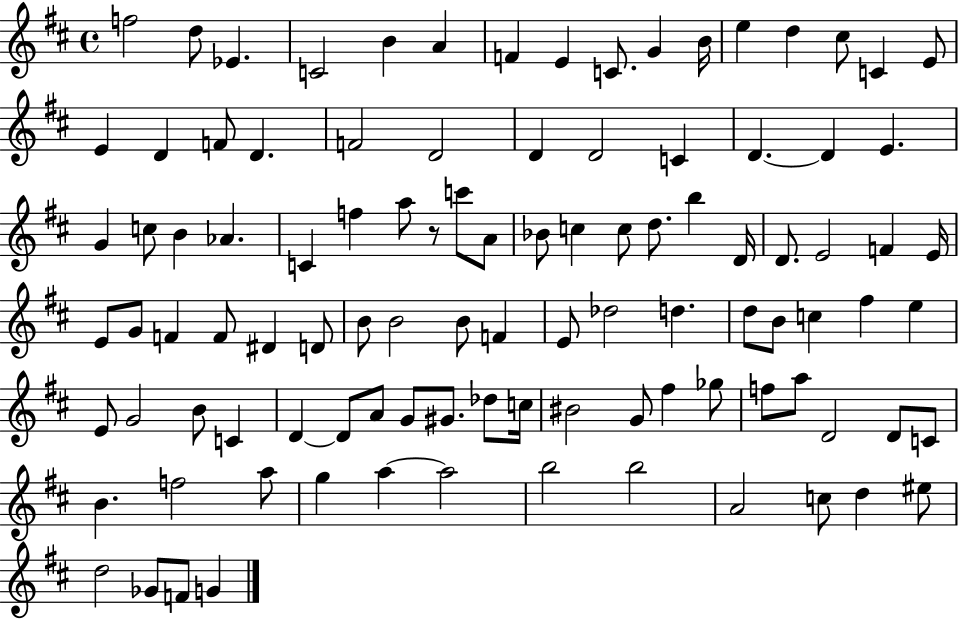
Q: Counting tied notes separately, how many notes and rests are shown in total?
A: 102